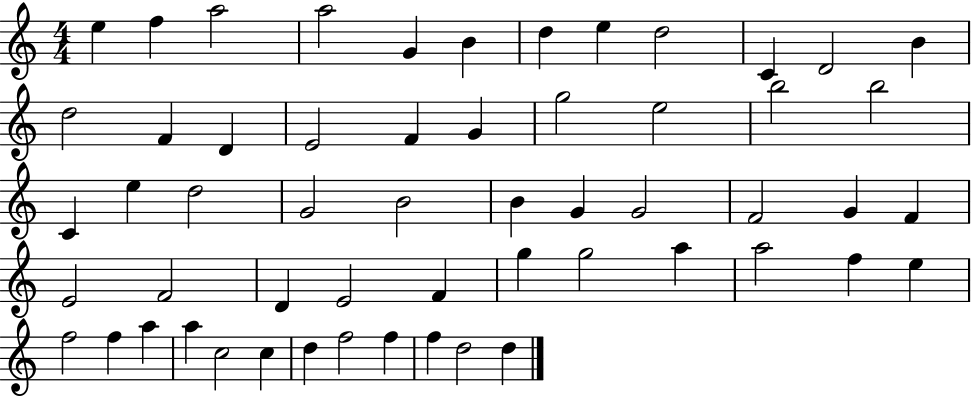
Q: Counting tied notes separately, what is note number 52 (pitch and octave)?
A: F5